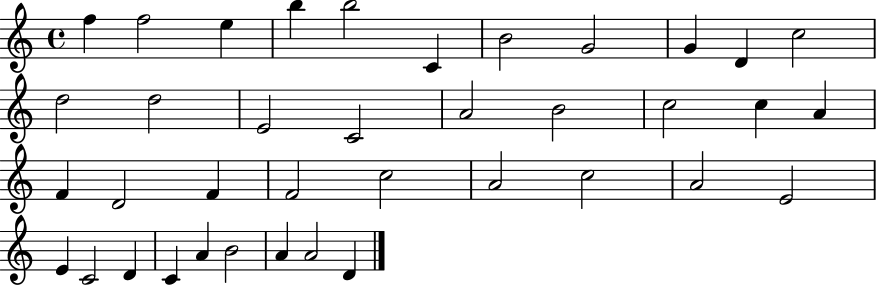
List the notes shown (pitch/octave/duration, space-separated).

F5/q F5/h E5/q B5/q B5/h C4/q B4/h G4/h G4/q D4/q C5/h D5/h D5/h E4/h C4/h A4/h B4/h C5/h C5/q A4/q F4/q D4/h F4/q F4/h C5/h A4/h C5/h A4/h E4/h E4/q C4/h D4/q C4/q A4/q B4/h A4/q A4/h D4/q